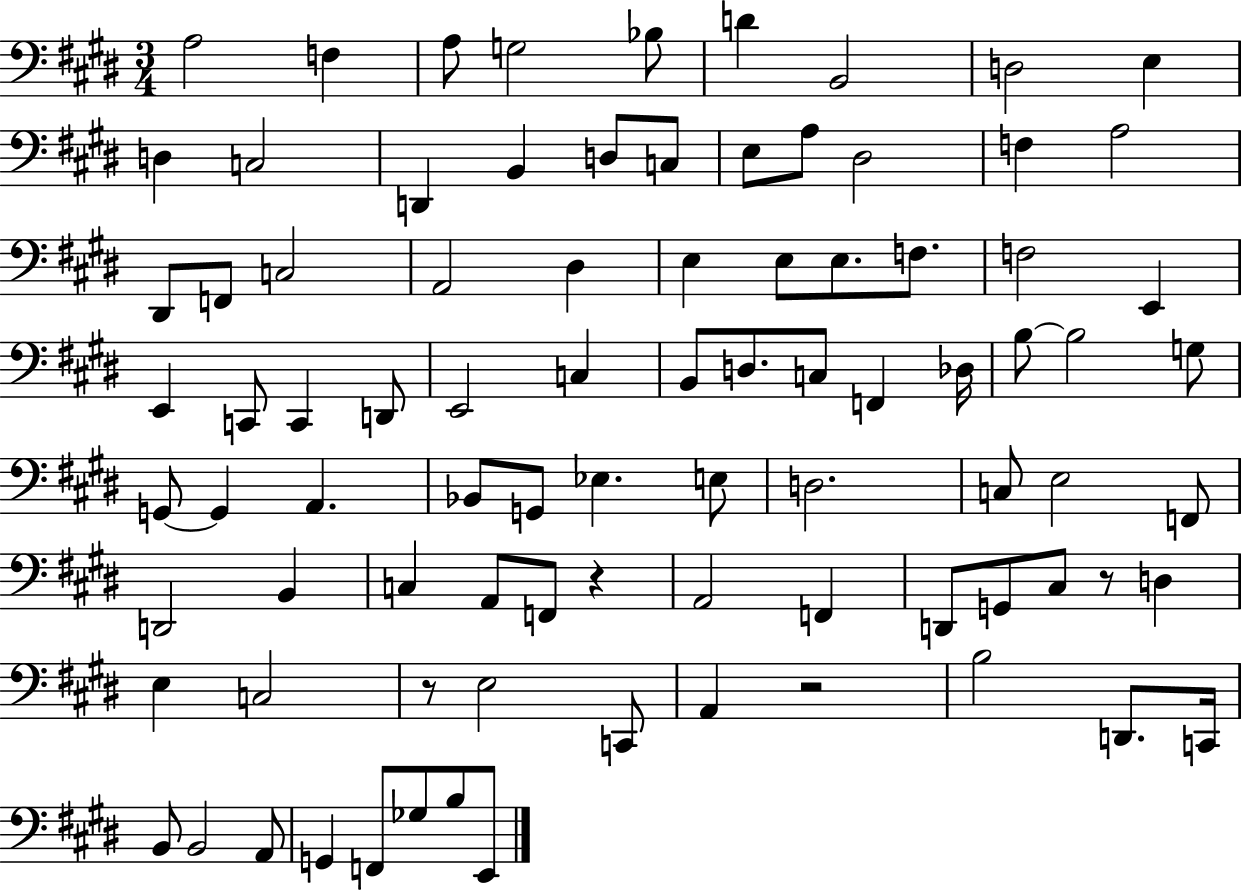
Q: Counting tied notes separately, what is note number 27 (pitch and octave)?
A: E3